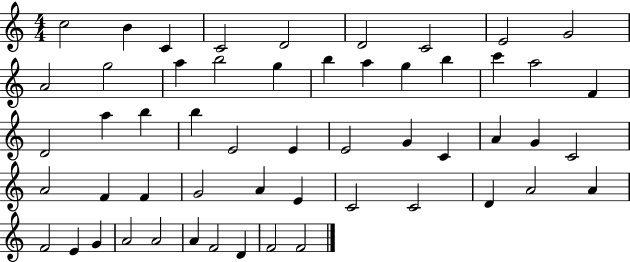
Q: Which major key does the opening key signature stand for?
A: C major